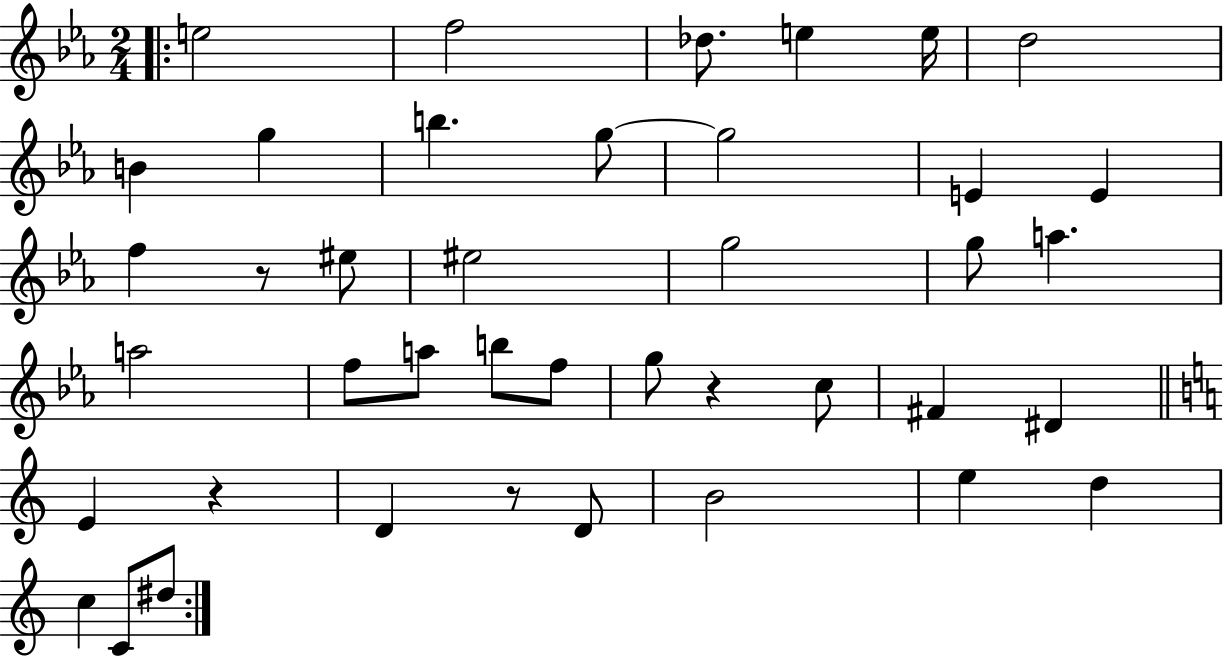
{
  \clef treble
  \numericTimeSignature
  \time 2/4
  \key ees \major
  \repeat volta 2 { \bar ".|:" e''2 | f''2 | des''8. e''4 e''16 | d''2 | \break b'4 g''4 | b''4. g''8~ | g''2 | e'4 e'4 | \break f''4 r8 eis''8 | eis''2 | g''2 | g''8 a''4. | \break a''2 | f''8 a''8 b''8 f''8 | g''8 r4 c''8 | fis'4 dis'4 | \break \bar "||" \break \key a \minor e'4 r4 | d'4 r8 d'8 | b'2 | e''4 d''4 | \break c''4 c'8 dis''8 | }
}